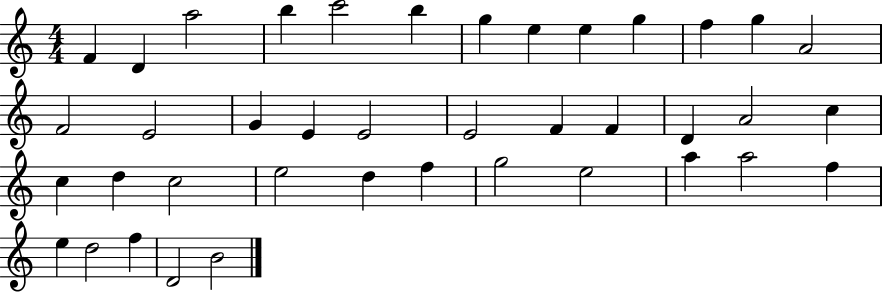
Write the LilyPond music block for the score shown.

{
  \clef treble
  \numericTimeSignature
  \time 4/4
  \key c \major
  f'4 d'4 a''2 | b''4 c'''2 b''4 | g''4 e''4 e''4 g''4 | f''4 g''4 a'2 | \break f'2 e'2 | g'4 e'4 e'2 | e'2 f'4 f'4 | d'4 a'2 c''4 | \break c''4 d''4 c''2 | e''2 d''4 f''4 | g''2 e''2 | a''4 a''2 f''4 | \break e''4 d''2 f''4 | d'2 b'2 | \bar "|."
}